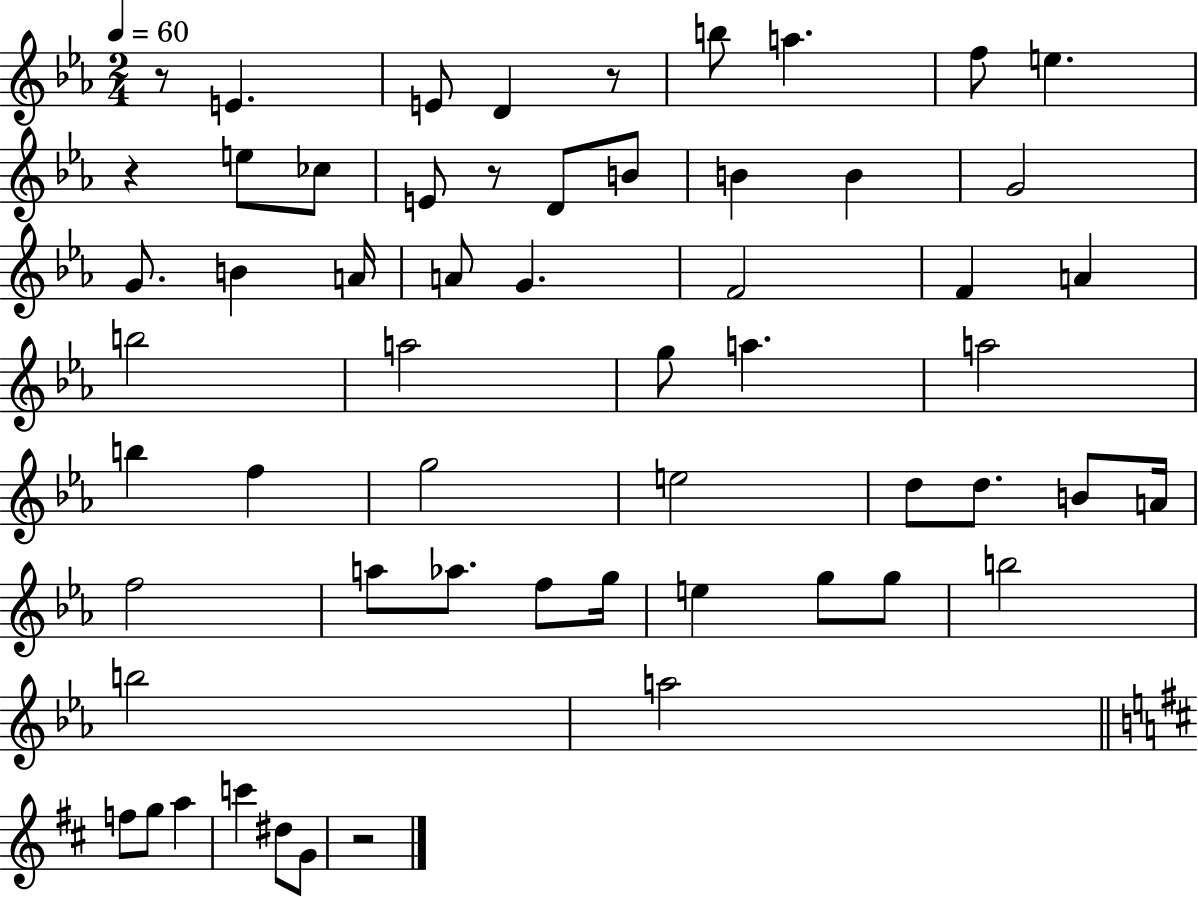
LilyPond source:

{
  \clef treble
  \numericTimeSignature
  \time 2/4
  \key ees \major
  \tempo 4 = 60
  r8 e'4. | e'8 d'4 r8 | b''8 a''4. | f''8 e''4. | \break r4 e''8 ces''8 | e'8 r8 d'8 b'8 | b'4 b'4 | g'2 | \break g'8. b'4 a'16 | a'8 g'4. | f'2 | f'4 a'4 | \break b''2 | a''2 | g''8 a''4. | a''2 | \break b''4 f''4 | g''2 | e''2 | d''8 d''8. b'8 a'16 | \break f''2 | a''8 aes''8. f''8 g''16 | e''4 g''8 g''8 | b''2 | \break b''2 | a''2 | \bar "||" \break \key b \minor f''8 g''8 a''4 | c'''4 dis''8 g'8 | r2 | \bar "|."
}